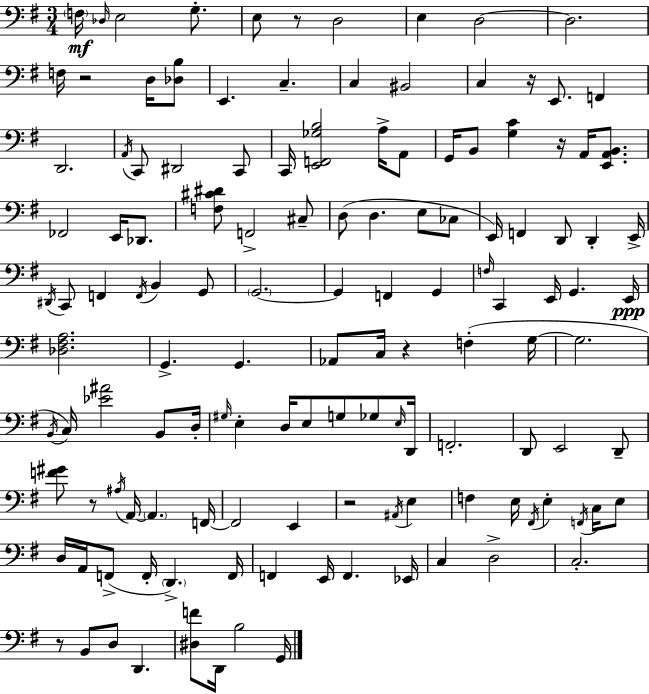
F3/s {Db3/s} E3/h G3/e. E3/e R/e D3/h E3/q D3/h D3/h. F3/s R/h D3/s [Db3,B3]/e E2/q. C3/q. C3/q B#2/h C3/q R/s E2/e. F2/q D2/h. {A2/s} C2/e D#2/h C2/e C2/s [E2,F2,Gb3,B3]/h A3/s A2/e G2/s B2/e [G3,C4]/q R/s A2/s [E2,A2,B2]/e. Fb2/h E2/s Db2/e. [F3,C#4,D#4]/e F2/h C#3/e D3/e D3/q. E3/e Cb3/e E2/s F2/q D2/e D2/q E2/s {D#2/s} C2/e F2/q {F2/s} B2/q G2/e G2/h. G2/q F2/q G2/q {F3/s} C2/q E2/s G2/q. E2/s [Db3,F#3,A3]/h. G2/q. G2/q. Ab2/e C3/s R/q F3/q G3/s G3/h. {B2/s} C3/s [Eb4,A#4]/h B2/e D3/s {G#3/s} E3/q D3/s E3/e G3/e Gb3/e {E3/s} D2/s F2/h. D2/e E2/h D2/e [F4,G#4]/e R/e {A#3/s} A2/s A2/q. F2/s F2/h E2/q R/h {A#2/s} E3/q F3/q E3/s {F#2/s} E3/q {F2/s} C3/s E3/e D3/s A2/s F2/e F2/s D2/q. F2/s F2/q E2/s F2/q. Eb2/s C3/q D3/h C3/h. R/e B2/e D3/e D2/q. [D#3,F4]/e D2/s B3/h G2/s